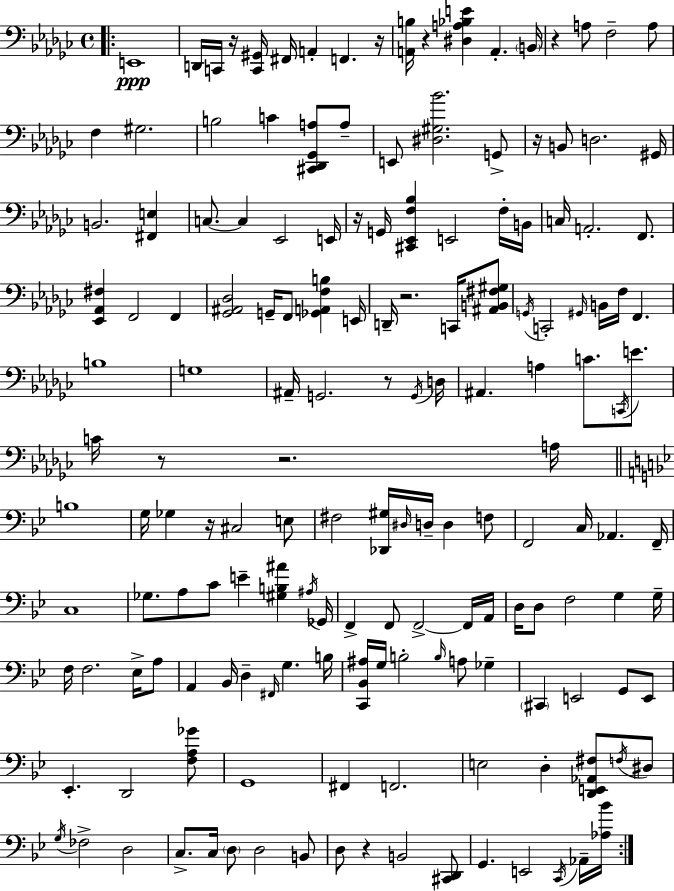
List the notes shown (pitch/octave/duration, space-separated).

E2/w D2/s C2/s R/s [C2,G#2]/s F#2/s A2/q F2/q. R/s [A2,B3]/s R/q [D#3,A3,Bb3,E4]/q A2/q. B2/s R/q A3/e F3/h A3/e F3/q G#3/h. B3/h C4/q [C#2,Db2,Gb2,A3]/e A3/e E2/e [D#3,G#3,Bb4]/h. G2/e R/s B2/e D3/h. G#2/s B2/h. [F#2,E3]/q C3/e. C3/q Eb2/h E2/s R/s G2/s [C#2,Eb2,F3,Bb3]/q E2/h F3/s B2/s C3/s A2/h. F2/e. [Eb2,Ab2,F#3]/q F2/h F2/q [Gb2,A#2,Db3]/h G2/s F2/e [Gb2,A2,F3,B3]/q E2/s D2/s R/h. C2/s [A#2,B2,F#3,G#3]/e {G2/s} C2/h {G#2/s} B2/s F3/s F2/q. B3/w G3/w A#2/s G2/h. R/e {G2/s} D3/s A#2/q. A3/q C4/e. {C2/s} E4/e. C4/s R/e R/h. A3/s B3/w G3/s Gb3/q R/s C#3/h E3/e F#3/h [Db2,G#3]/s {D#3/s} D3/s D3/q F3/e F2/h C3/s Ab2/q. F2/s C3/w Gb3/e. A3/e C4/e E4/q [G#3,B3,A#4]/q {A#3/s} Gb2/s F2/q F2/e F2/h F2/s A2/s D3/s D3/e F3/h G3/q G3/s F3/s F3/h. Eb3/s A3/e A2/q Bb2/s D3/q {F#2/s} G3/q. B3/s [C2,Bb2,A#3]/s G3/s B3/h {B3/s} A3/e Gb3/q C#2/q E2/h G2/e E2/e Eb2/q. D2/h [F3,A3,Gb4]/e G2/w F#2/q F2/h. E3/h D3/q [D2,E2,Ab2,F#3]/e {F3/s} D#3/e {G3/s} Fb3/h D3/h C3/e. C3/s D3/e D3/h B2/e D3/e R/q B2/h [C#2,D2]/e G2/q. E2/h {C2/s} Ab2/s [Ab3,Bb4]/s